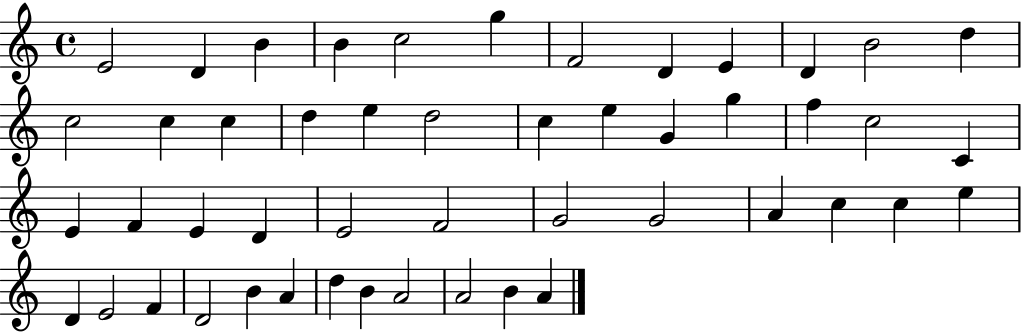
X:1
T:
M:C
L:1/8
K:C
E4 D2 B2 | B2 c4 g2 | F4 D2 E2 | D2 B4 d2 |
c4 c2 c2 | d2 e2 d4 | c2 e2 G2 g2 | f2 c4 C2 |
E2 F2 E2 D2 | E4 F4 | G4 G4 | A2 c2 c2 e2 |
D2 E4 F2 | D4 B2 A2 | d2 B2 A4 | A4 B2 A2 |]